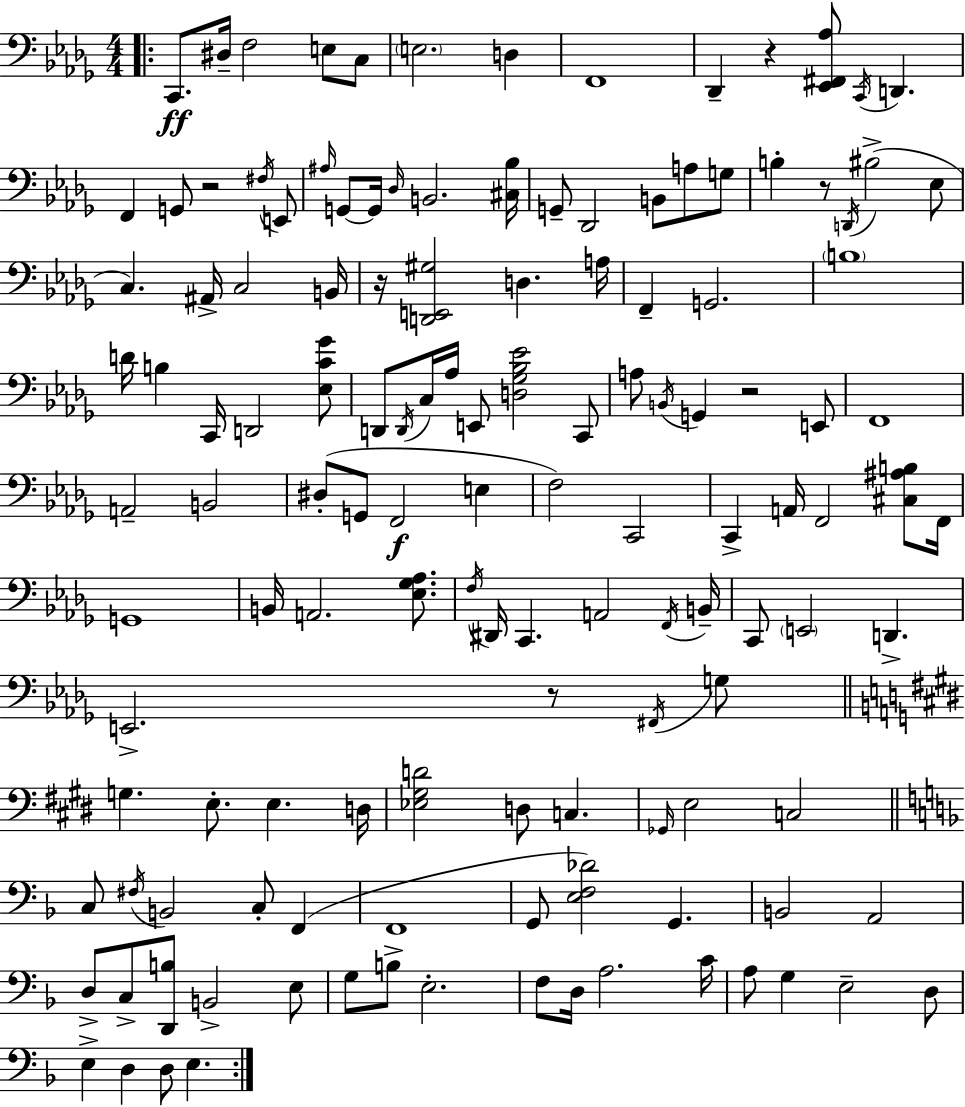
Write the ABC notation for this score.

X:1
T:
M:4/4
L:1/8
K:Bbm clef=bass
|: !ff!C,,3/2 !tenuto!^D,/2 F,4 =E, C, | =E,6 =D,2 | F,,8 | !tenuto!D,,2 z2 [E,,^F,,A,] {/C,,/2} =D,,3 |
F,,2 =G,, z4 {/^F,/2} =E,, | {^A,/2} =G,,- =G,,/2 {D,/2} =B,,6 [^C,_B,]/2 | !tenuto!=G,, D,,4 =B,, =A, =G, | .=B,2 z {/=D,,/2} (!accent!^B,4 E, |
C,3) !accent!^A,,/2 C,4 =B,,/2 | z/2 [=D,,=E,,^G,]4 =D,3 =A,/2 | !tenuto!F,,2 =G,,6 | =B,8 |
=D/2 =B,2 C,,/2 =D,,4 [E,CG] | =D,, {/=D,,/2} C,/2 A,/2 =E,, [=D,G,B,_E]4 C,, | =A, {/=B,,/2} =G,,2 z4 =E,, | F,,8 |
!tenuto!=A,,4 =B,,4 | (.^D, =G,, !f!F,,4 =E,2 | F,4) C,,4 | !accent!C,,2 =A,,/2 F,,4 [^C,^A,=B,] F,,/2 |
=G,,8 | =B,,/2 =A,,6 [E,G,_A,]3/2 | {/F,/2} ^D,,/2 C,,3 =A,,4 {/F,,/2} !tenuto!=B,,/2 | C,, =E,,4 !accent!=D,,3 |
!accent!=E,,6 z {/^F,,/2} =G, ||
K:E clef=bass
=G,3 .E,3/2 E,3 =D,/2 | [_E,G,=D]4 =D, =C,3 | {_G,,/2} E,4 =C,4 ||
K:F clef=bass
C, {/^F,/2} =B,,4 .C, (=F,,2 | F,,8 | G,, [E,F,_D]4) G,,3 | =B,,4 A,,4 |
!accent!D, !accent!C, [D,,=B,] !accent!=B,,4 E, | G, !accent!=B, .E,6 | F, D,/2 A,6 C/2 | A, G,2 !tenuto!E,4 D, |
!accent!E,2 D,2 D, E,3 :|